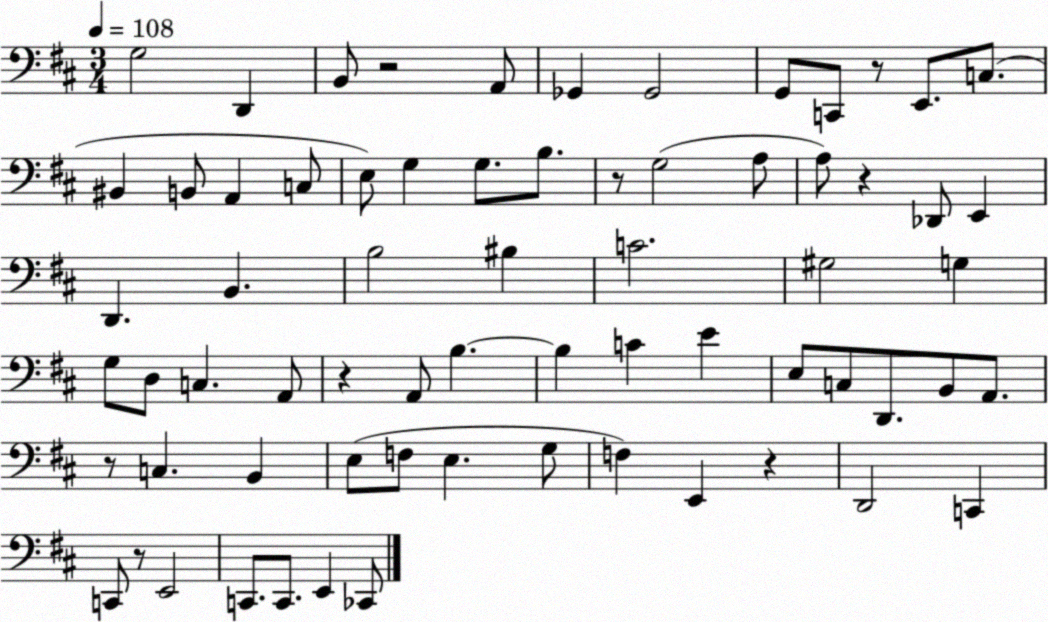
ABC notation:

X:1
T:
M:3/4
L:1/8
Q:1/4=108
K:D clef=bass
G,4 D,,2 | B,, z4 A,, | _G,,2 _G,,4 | G,, =C,, z E,,3/2 (=C,3/2 |
^B,,2 =B,, A,,2 =C, | E,) G,2 G,3/2 B,3/2 | z (G,4 A, | A,) z2 _D,, E,,2 |
D,,3 B,,3 | B,4 ^B,2 | =C6 | ^G,4 =G,2 |
G, D, =C,3 A,, | z2 A,, B,3- | B,2 =C2 E2 | E, =C, D,,3/2 B,, A,,3/2 |
z =C,3 B,,2 | (E, =F, E,3 G, | =F,2) E,,2 z2 | D,,4 =C,,2 |
=C,, z E,,4 | =C,,3/2 =C,,3/2 E,,2 _C,, |]